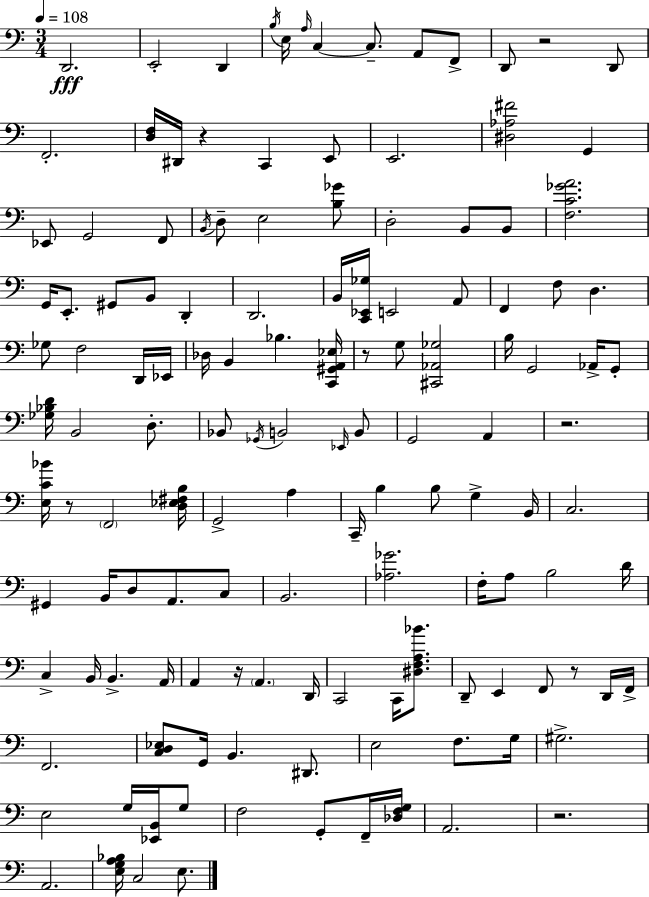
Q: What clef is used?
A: bass